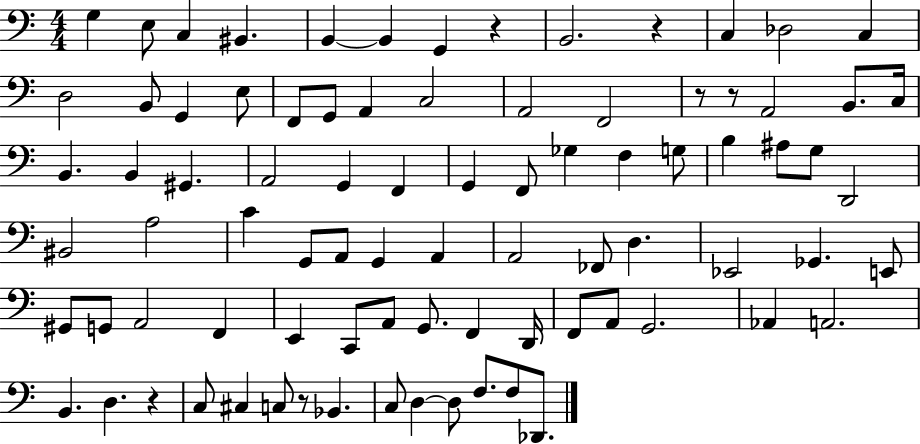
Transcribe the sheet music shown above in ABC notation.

X:1
T:
M:4/4
L:1/8
K:C clef=bass
G,2 E, C,2 ^B,,3 | B,,2- B,,2 G,,2 z2 | B,,6 z2 | C,2 _D,4 C,2 |
D,4 B,, G,,2 E, | F,, G,, A,,2 C,4 | A,,4 F,,4 | z z A,,4 B,,3/2 C,/2 |
B,,3 B,,2 ^G,,3 | A,,4 G,,2 F,,2 | G,,2 F,, _G,2 F,2 =G, | B,2 ^A, G, D,,4 |
^B,,4 A,4 | C2 G,, A,, G,,2 A,,2 | A,,4 _F,, D,3 | _E,,4 _G,,3 =E,, |
^G,, =G,, A,,4 F,,2 | E,,2 C,, A,, G,,3/2 F,,2 D,,/2 | F,, A,, G,,6 | _A,,2 =A,,6 |
B,,3 D,3 z2 | C, ^C,2 =C, z _B,,3 | C, D,2- D, F,3/2 F, _D,,3/2 |]